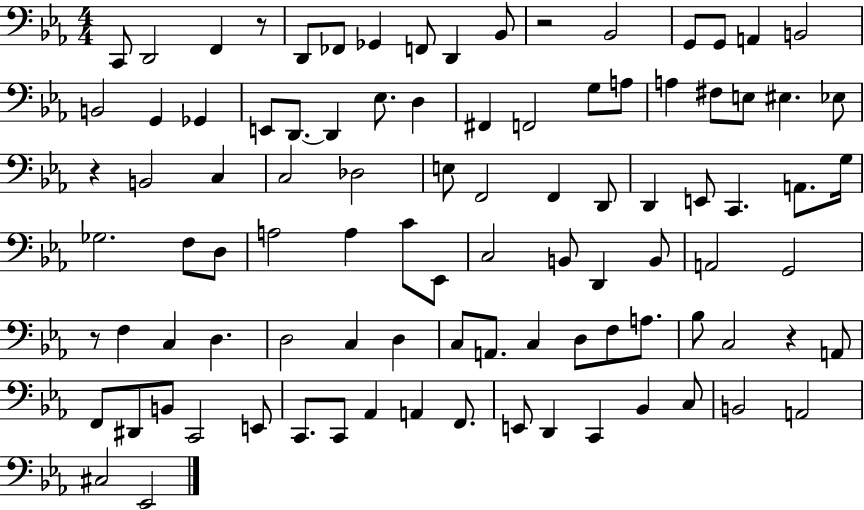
{
  \clef bass
  \numericTimeSignature
  \time 4/4
  \key ees \major
  c,8 d,2 f,4 r8 | d,8 fes,8 ges,4 f,8 d,4 bes,8 | r2 bes,2 | g,8 g,8 a,4 b,2 | \break b,2 g,4 ges,4 | e,8 d,8.~ d,4 ees8. d4 | fis,4 f,2 g8 a8 | a4 fis8 e8 eis4. ees8 | \break r4 b,2 c4 | c2 des2 | e8 f,2 f,4 d,8 | d,4 e,8 c,4. a,8. g16 | \break ges2. f8 d8 | a2 a4 c'8 ees,8 | c2 b,8 d,4 b,8 | a,2 g,2 | \break r8 f4 c4 d4. | d2 c4 d4 | c8 a,8. c4 d8 f8 a8. | bes8 c2 r4 a,8 | \break f,8 dis,8 b,8 c,2 e,8 | c,8. c,8 aes,4 a,4 f,8. | e,8 d,4 c,4 bes,4 c8 | b,2 a,2 | \break cis2 ees,2 | \bar "|."
}